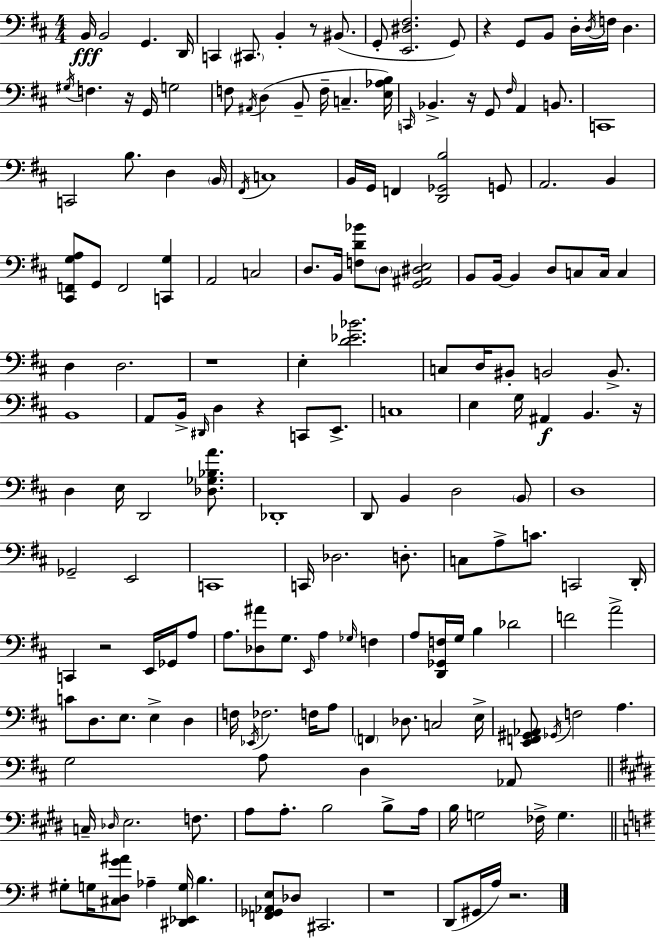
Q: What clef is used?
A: bass